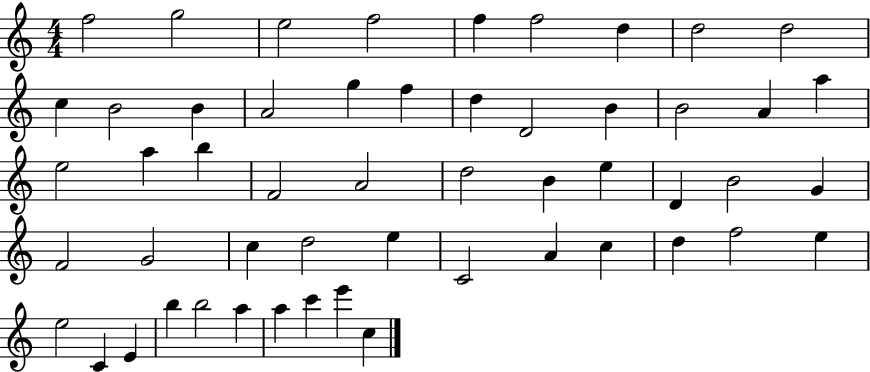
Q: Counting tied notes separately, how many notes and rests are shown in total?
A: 53